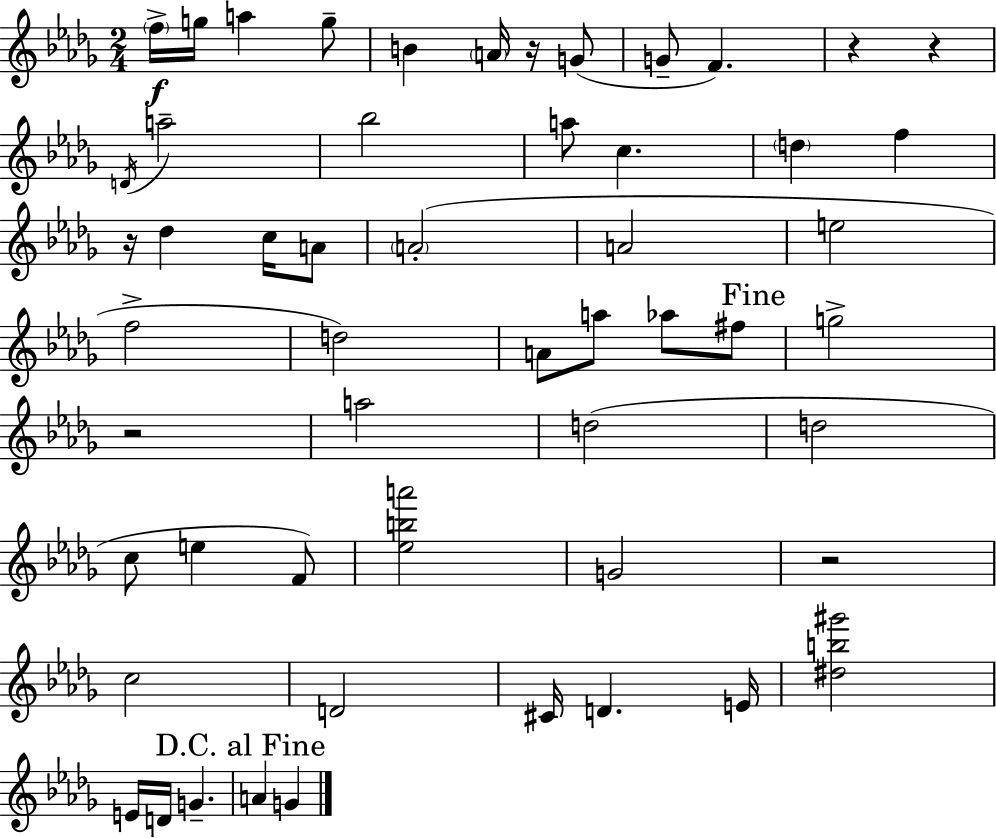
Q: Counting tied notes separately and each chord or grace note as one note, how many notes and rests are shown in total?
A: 54